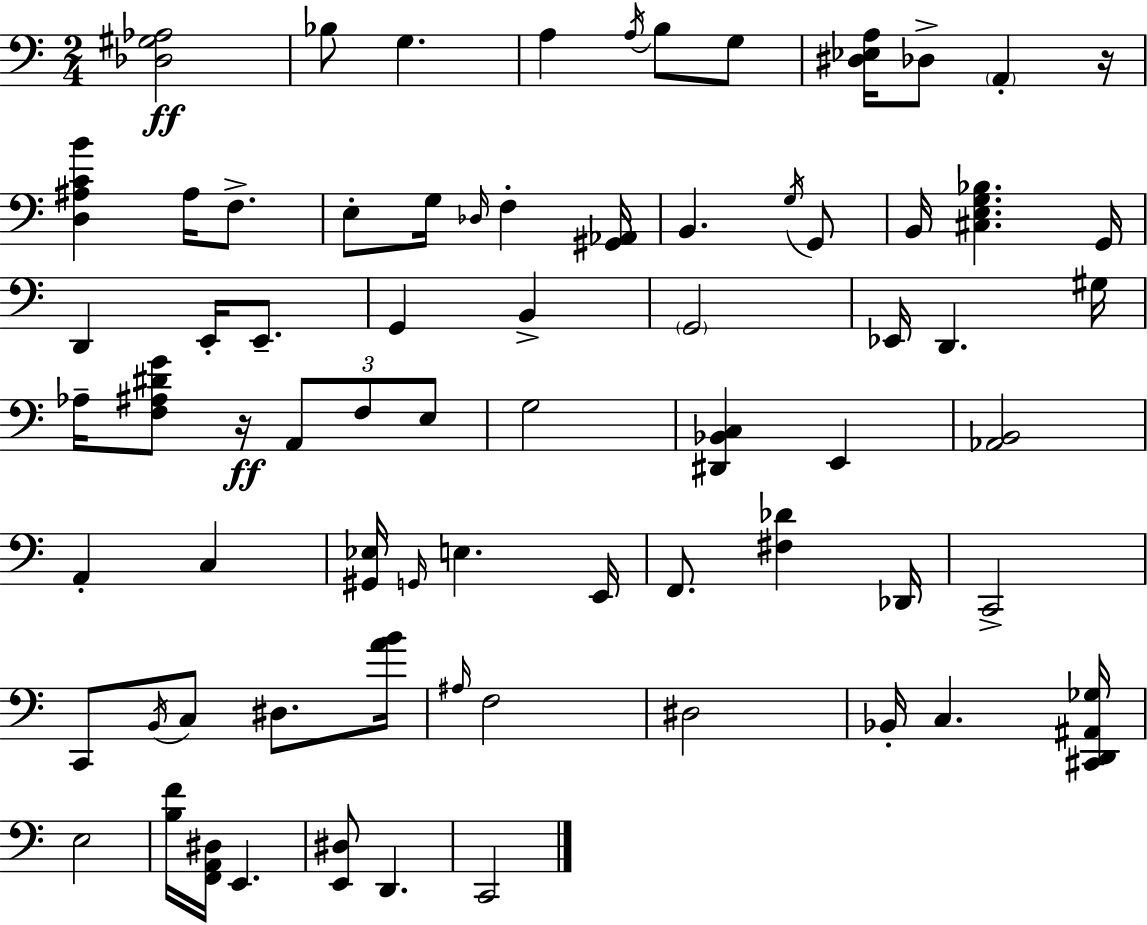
[Db3,G#3,Ab3]/h Bb3/e G3/q. A3/q {A3/s} B3/e G3/e [D#3,Eb3,A3]/s Db3/e A2/q R/s [D3,A#3,C4,B4]/q A#3/s F3/e. E3/e G3/s {Db3/s} F3/q [G#2,Ab2]/s B2/q. {G3/s} G2/e B2/s [C#3,E3,G3,Bb3]/q. G2/s D2/q E2/s E2/e. G2/q B2/q G2/h Eb2/s D2/q. G#3/s Ab3/s [F3,A#3,D#4,G4]/e R/s 3(A2/e F3/e E3/e) G3/h [D#2,Bb2,C3]/q E2/q [Ab2,B2]/h A2/q C3/q [G#2,Eb3]/s {G2/s} E3/q. E2/s F2/e. [F#3,Db4]/q Db2/s C2/h C2/e {B2/s} C3/e D#3/e. [A4,B4]/s {A#3/s} F3/h D#3/h Bb2/s C3/q. [C#2,D2,A#2,Gb3]/s E3/h [B3,F4]/s [F2,A2,D#3]/s E2/q. [E2,D#3]/e D2/q. C2/h